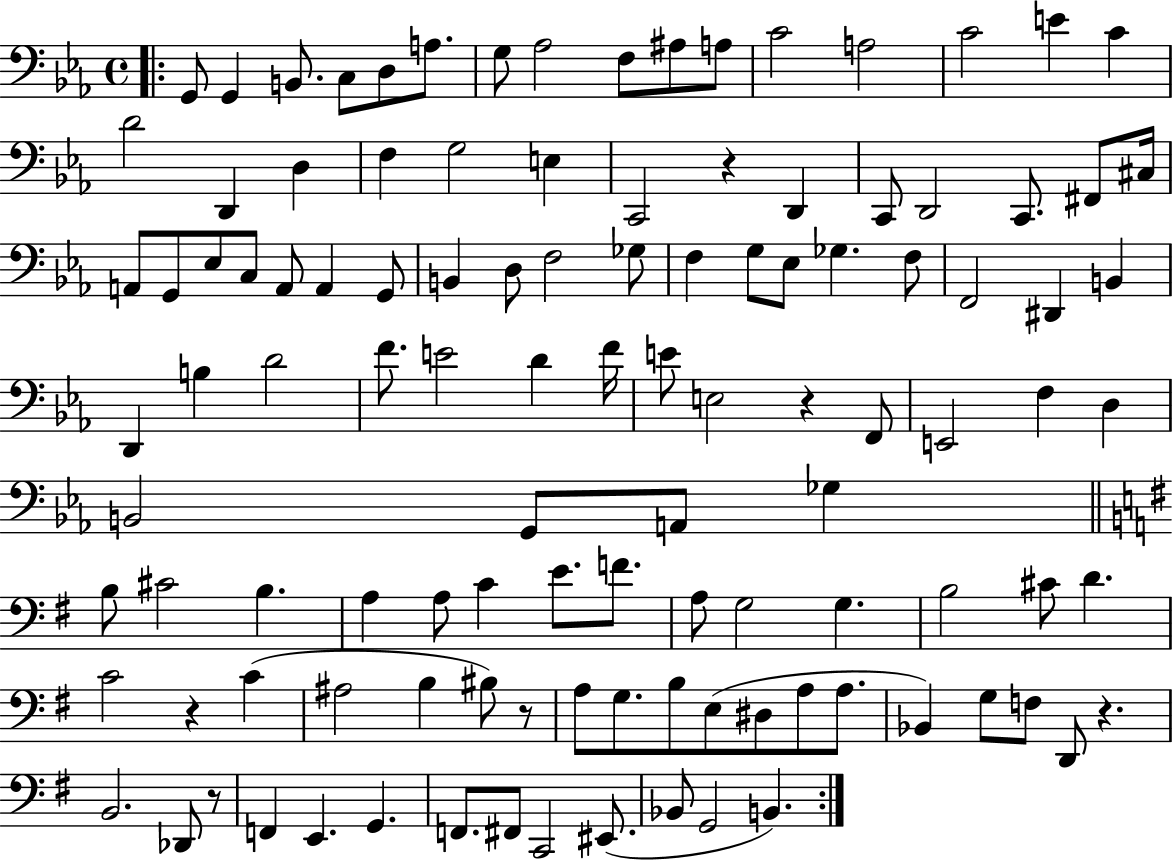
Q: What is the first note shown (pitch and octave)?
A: G2